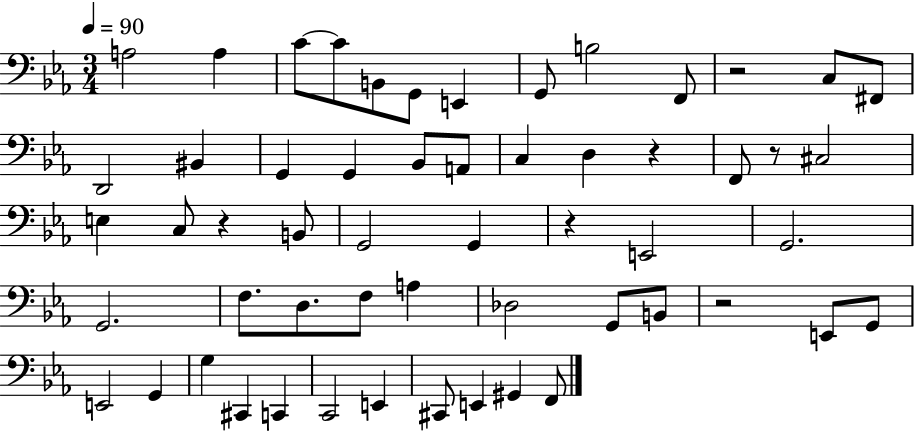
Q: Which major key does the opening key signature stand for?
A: Eb major